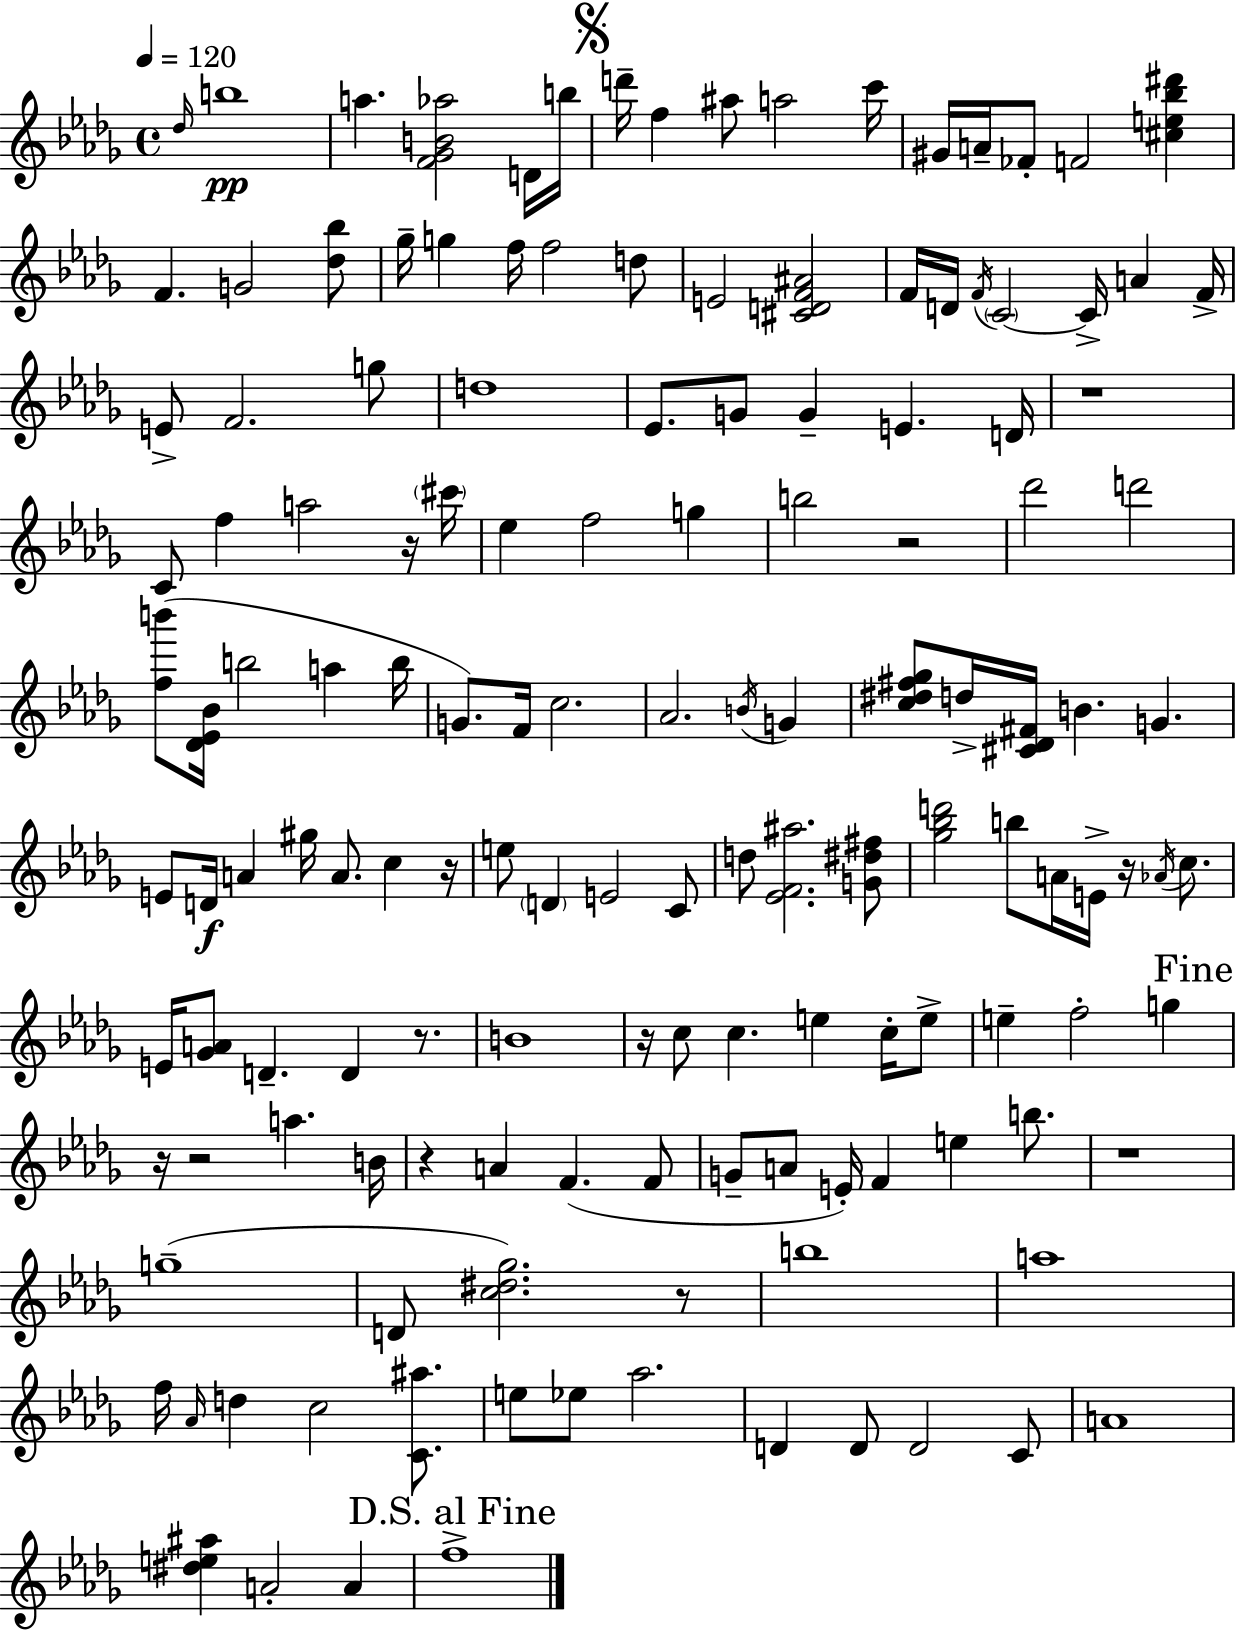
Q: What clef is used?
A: treble